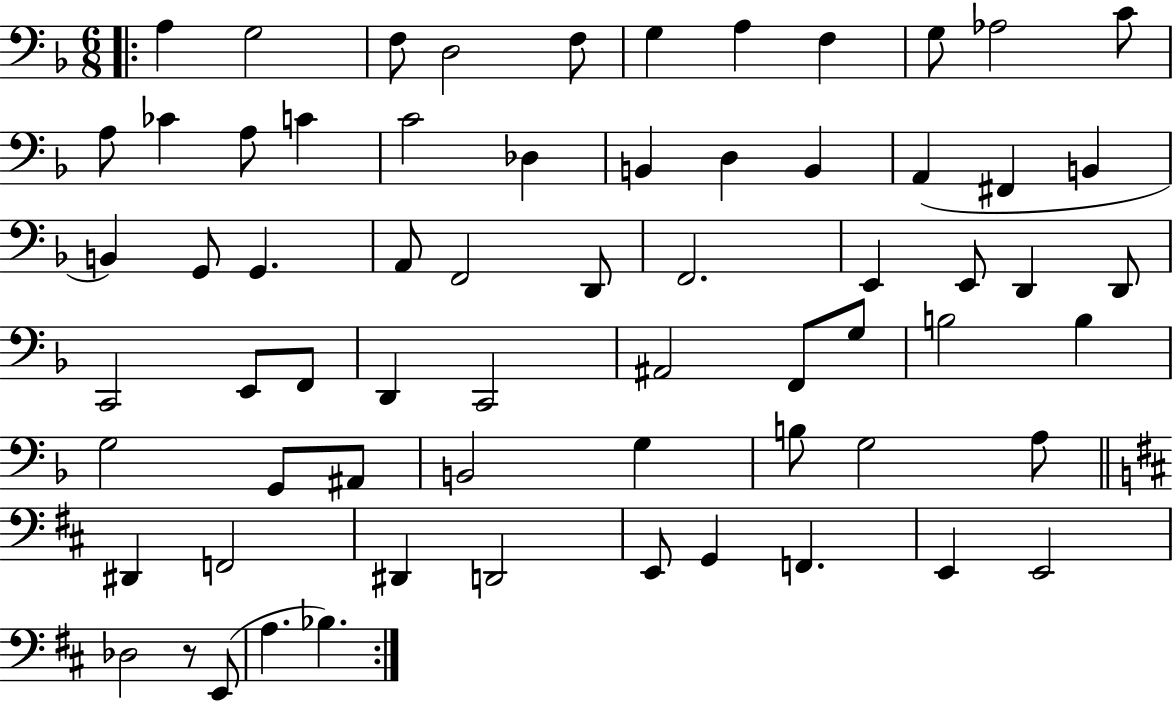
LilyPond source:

{
  \clef bass
  \numericTimeSignature
  \time 6/8
  \key f \major
  \repeat volta 2 { \bar ".|:" a4 g2 | f8 d2 f8 | g4 a4 f4 | g8 aes2 c'8 | \break a8 ces'4 a8 c'4 | c'2 des4 | b,4 d4 b,4 | a,4( fis,4 b,4 | \break b,4) g,8 g,4. | a,8 f,2 d,8 | f,2. | e,4 e,8 d,4 d,8 | \break c,2 e,8 f,8 | d,4 c,2 | ais,2 f,8 g8 | b2 b4 | \break g2 g,8 ais,8 | b,2 g4 | b8 g2 a8 | \bar "||" \break \key d \major dis,4 f,2 | dis,4 d,2 | e,8 g,4 f,4. | e,4 e,2 | \break des2 r8 e,8( | a4. bes4.) | }
}